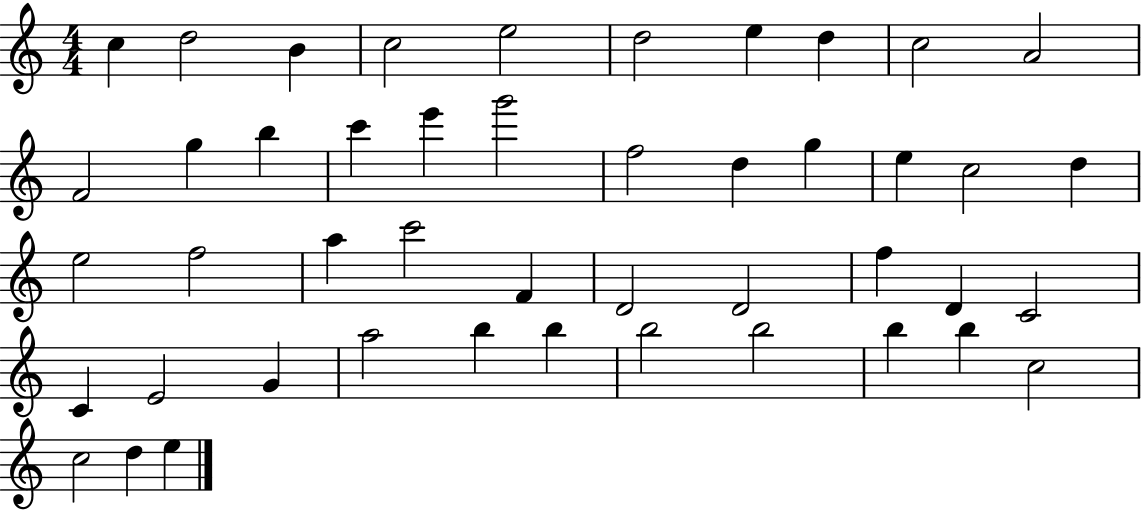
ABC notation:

X:1
T:
M:4/4
L:1/8
K:C
c2 d4 B2 | c4 e4 | d4 e2 d2 | c4 A4 |
F4 g2 b2 | c'2 e'2 g'4 | f4 d2 g2 | e2 c4 d2 |
e4 f4 | a2 c'4 F2 | D4 D4 | f2 D2 C4 |
C2 E4 G2 | a4 b2 b2 | b4 b4 | b2 b2 c4 |
c4 d2 e2 |]